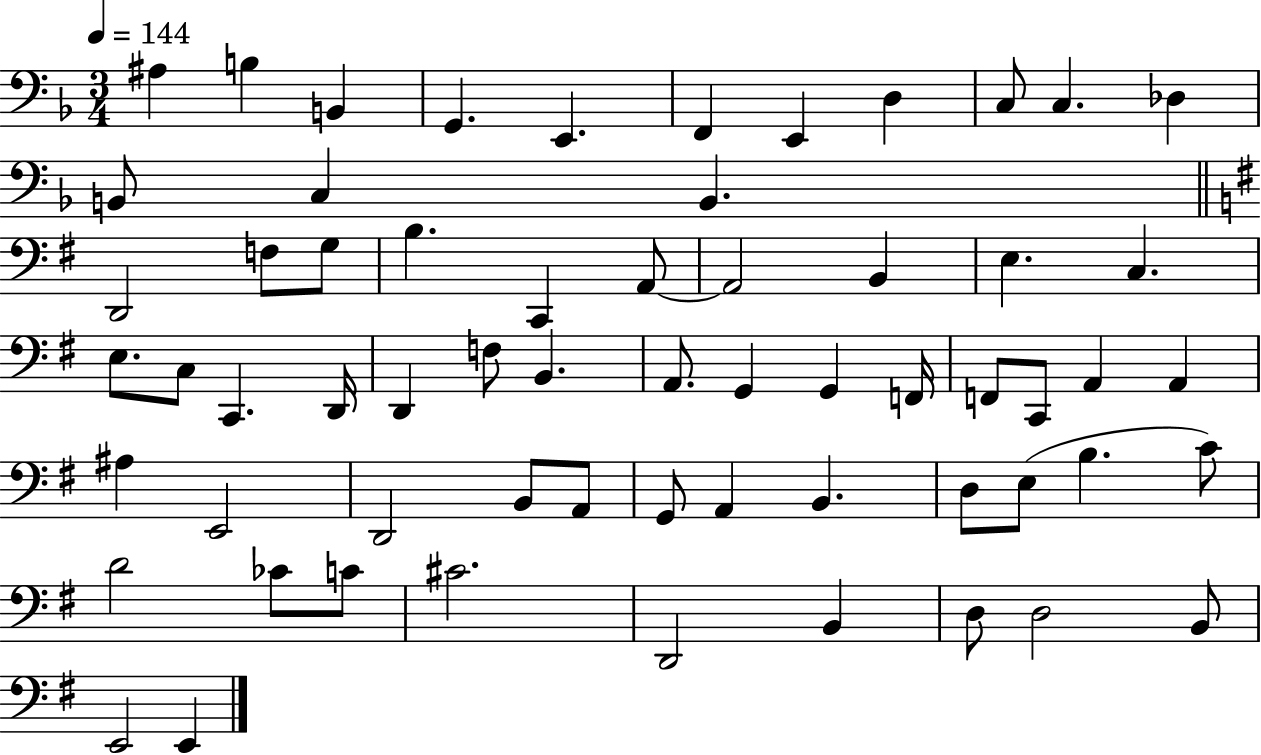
{
  \clef bass
  \numericTimeSignature
  \time 3/4
  \key f \major
  \tempo 4 = 144
  ais4 b4 b,4 | g,4. e,4. | f,4 e,4 d4 | c8 c4. des4 | \break b,8 c4 b,4. | \bar "||" \break \key g \major d,2 f8 g8 | b4. c,4 a,8~ | a,2 b,4 | e4. c4. | \break e8. c8 c,4. d,16 | d,4 f8 b,4. | a,8. g,4 g,4 f,16 | f,8 c,8 a,4 a,4 | \break ais4 e,2 | d,2 b,8 a,8 | g,8 a,4 b,4. | d8 e8( b4. c'8) | \break d'2 ces'8 c'8 | cis'2. | d,2 b,4 | d8 d2 b,8 | \break e,2 e,4 | \bar "|."
}